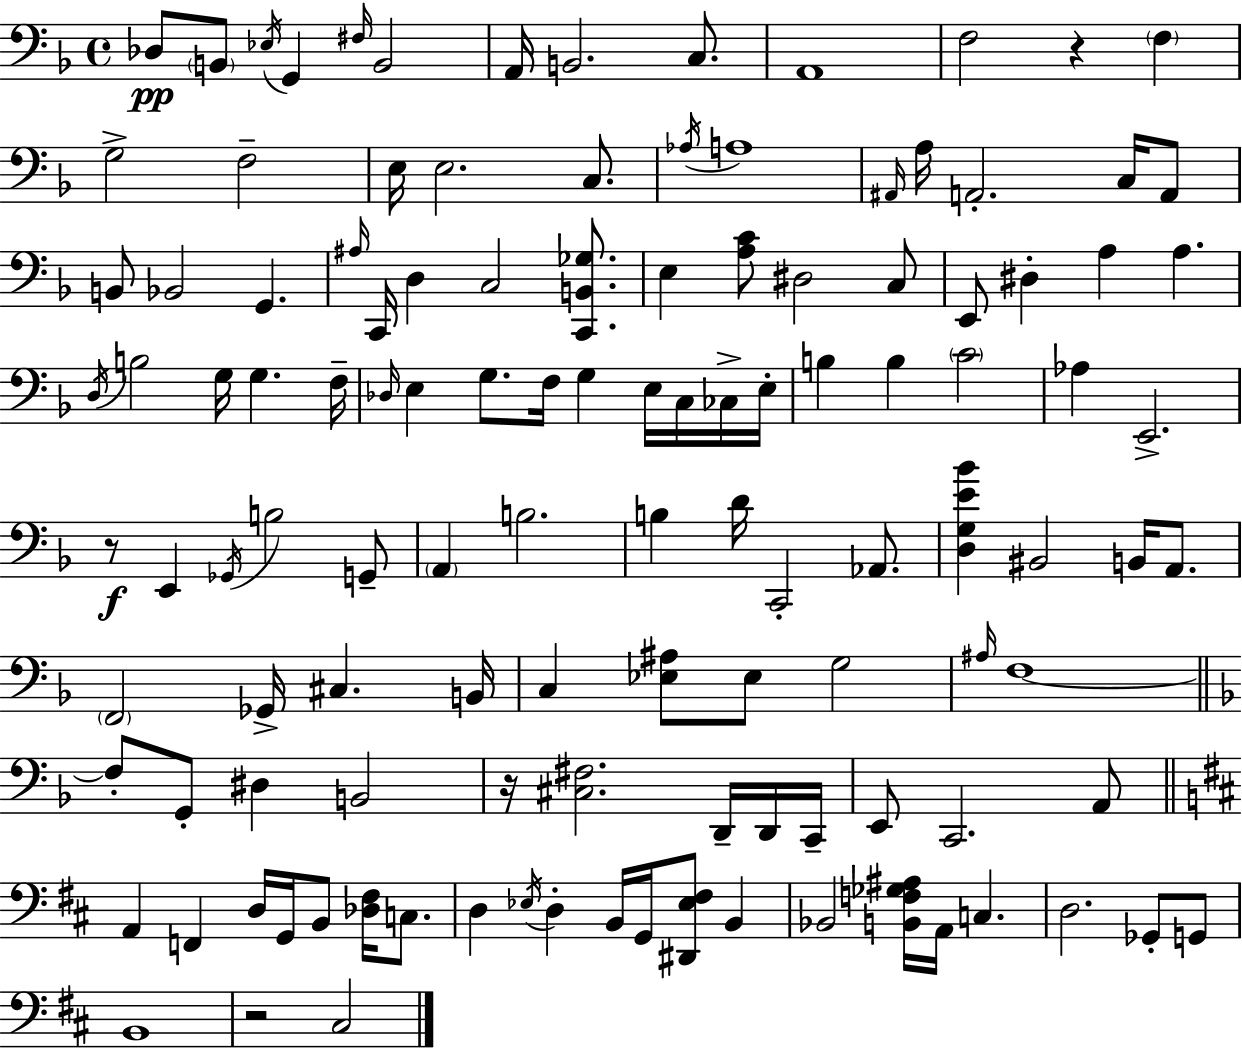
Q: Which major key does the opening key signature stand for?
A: F major